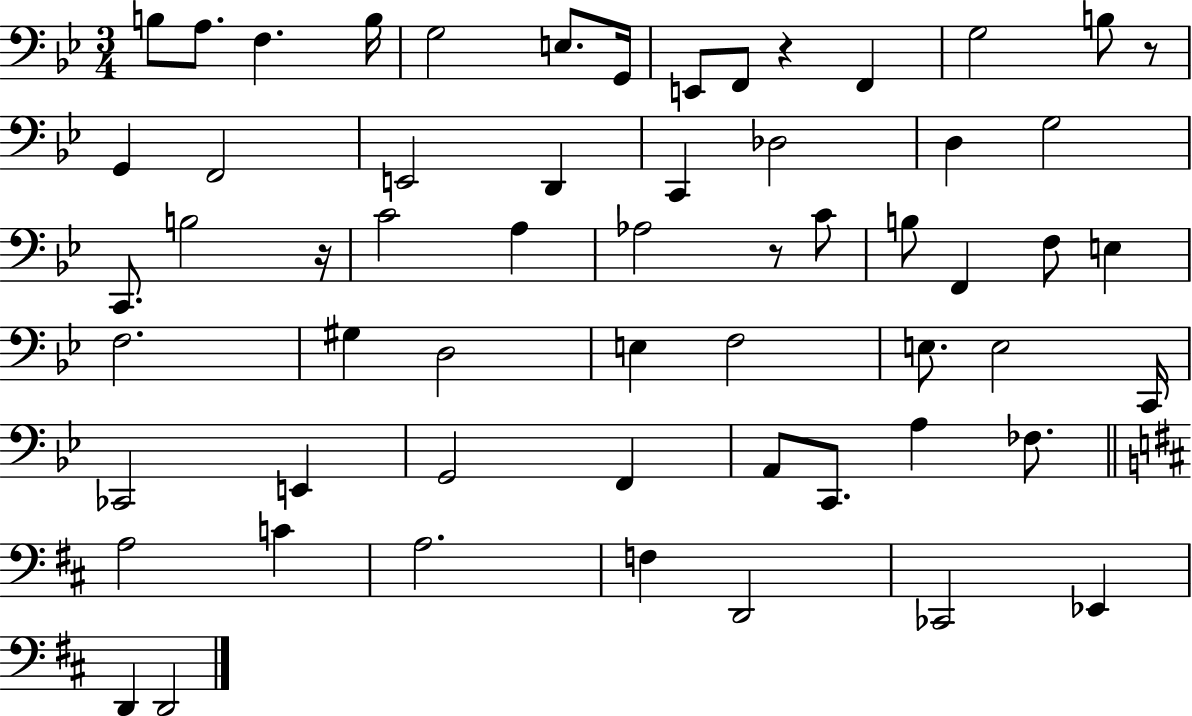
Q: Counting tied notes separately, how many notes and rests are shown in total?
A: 59